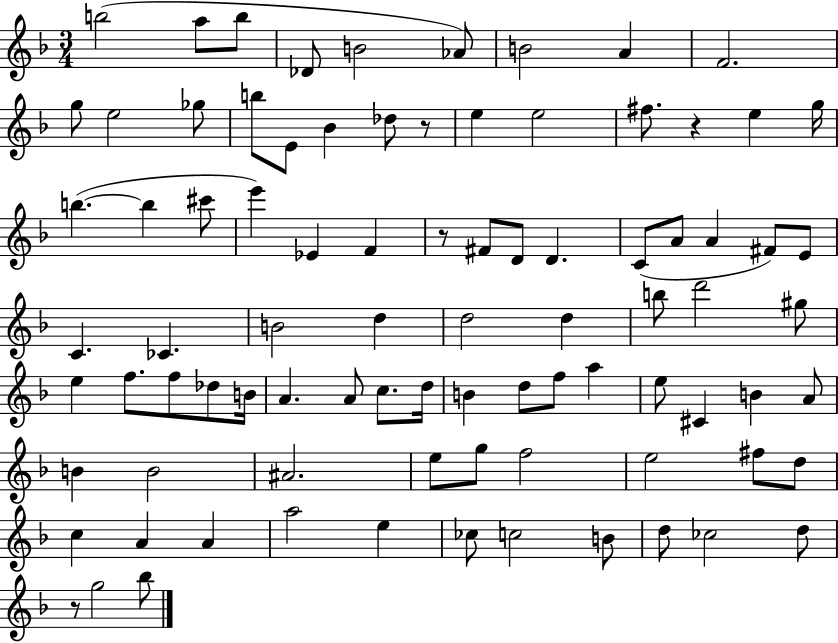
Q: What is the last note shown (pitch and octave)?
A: Bb5